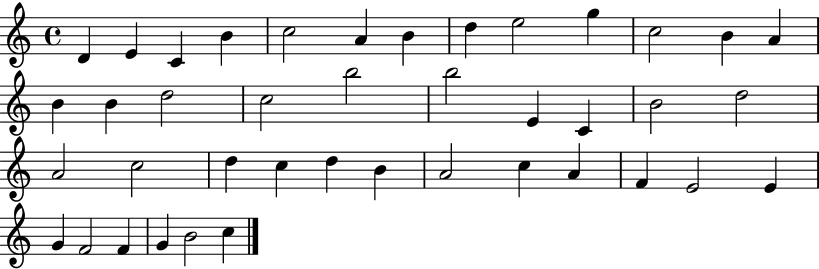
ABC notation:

X:1
T:
M:C
L:1/8
K:C
D2 E2 C2 B2 | c4 A2 B2 | d2 e4 g2 | c4 B2 A2 |
B2 B2 d4 | c4 b4 | b4 E2 C2 | B4 d4 |
A4 c4 | d2 c2 d2 B2 | A4 c2 A2 | F2 E4 E2 |
G2 F4 F2 | G2 B4 c2 |]